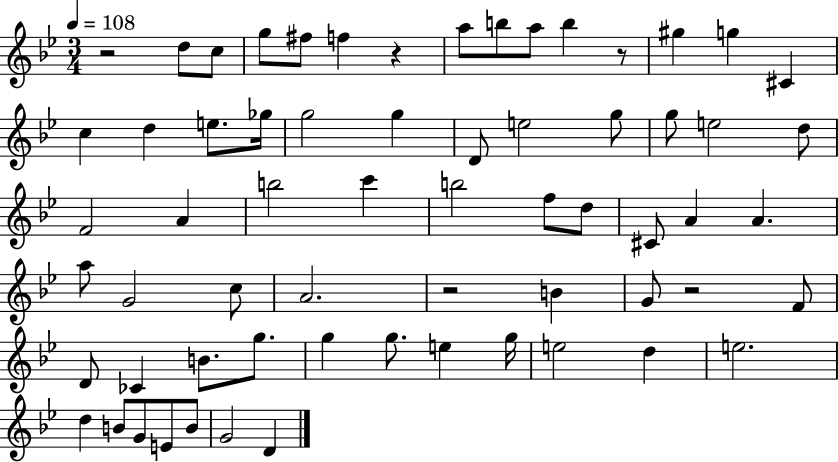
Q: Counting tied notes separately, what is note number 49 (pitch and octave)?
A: G5